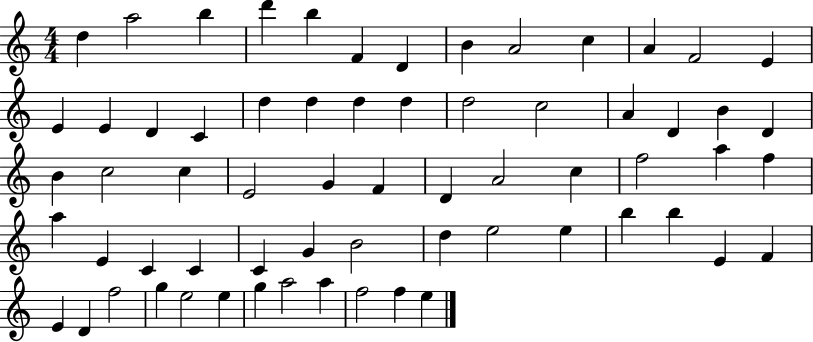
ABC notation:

X:1
T:
M:4/4
L:1/8
K:C
d2 a4 b2 | d'2 b2 F2 D2 | B2 A4 c2 | A2 F4 E2 |
E2 E2 D2 C2 | d2 d2 d2 d2 | d4 c4 | A2 D2 B2 D2 |
B2 c4 c2 | E4 G2 F2 | D2 A4 c2 | f4 a2 f2 |
a2 E2 C2 C2 | C2 G2 B4 | d2 e4 e2 | b2 b2 E2 F2 |
E2 D2 f4 | g2 e4 e2 | g2 a4 a2 | f4 f2 e2 |]